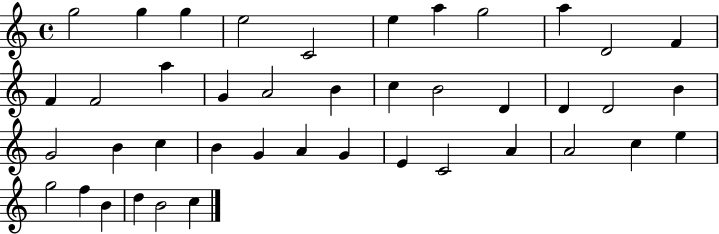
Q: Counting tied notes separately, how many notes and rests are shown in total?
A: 42